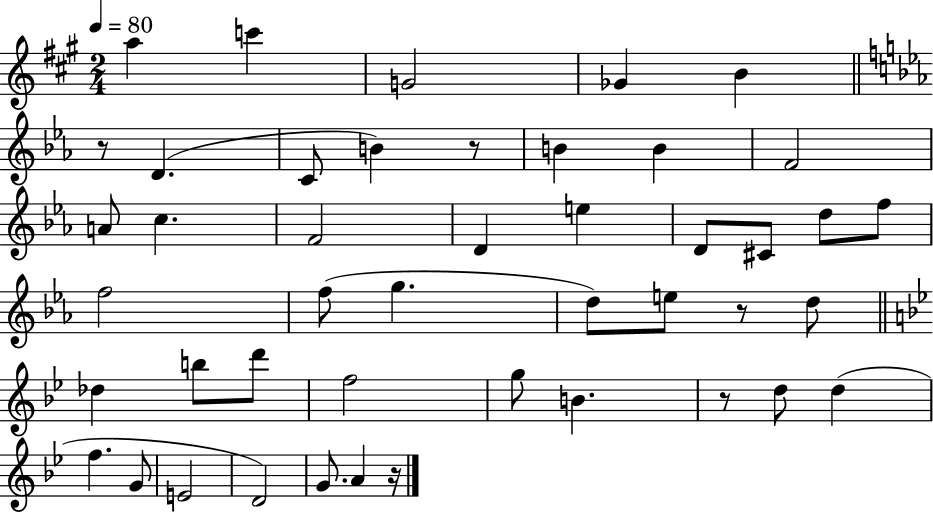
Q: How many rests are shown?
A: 5